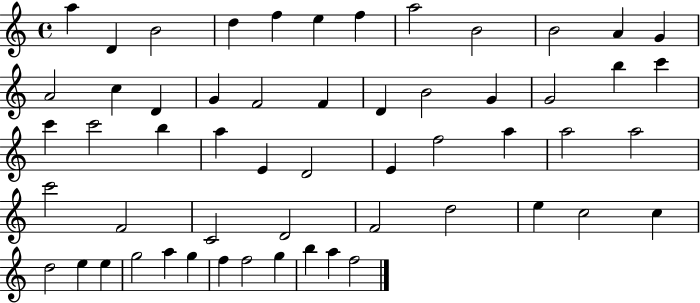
{
  \clef treble
  \time 4/4
  \defaultTimeSignature
  \key c \major
  a''4 d'4 b'2 | d''4 f''4 e''4 f''4 | a''2 b'2 | b'2 a'4 g'4 | \break a'2 c''4 d'4 | g'4 f'2 f'4 | d'4 b'2 g'4 | g'2 b''4 c'''4 | \break c'''4 c'''2 b''4 | a''4 e'4 d'2 | e'4 f''2 a''4 | a''2 a''2 | \break c'''2 f'2 | c'2 d'2 | f'2 d''2 | e''4 c''2 c''4 | \break d''2 e''4 e''4 | g''2 a''4 g''4 | f''4 f''2 g''4 | b''4 a''4 f''2 | \break \bar "|."
}